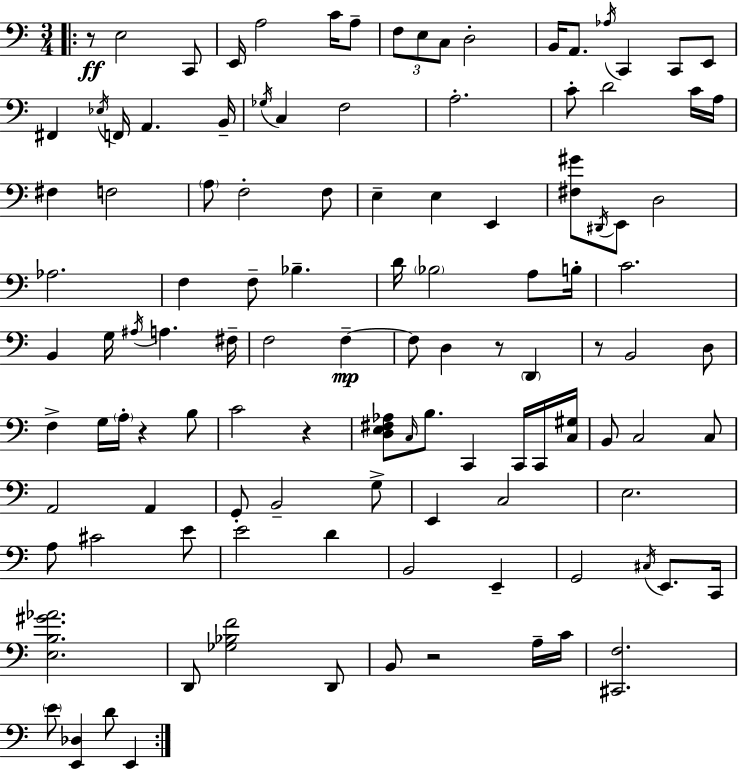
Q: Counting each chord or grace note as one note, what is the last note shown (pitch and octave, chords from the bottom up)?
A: E2